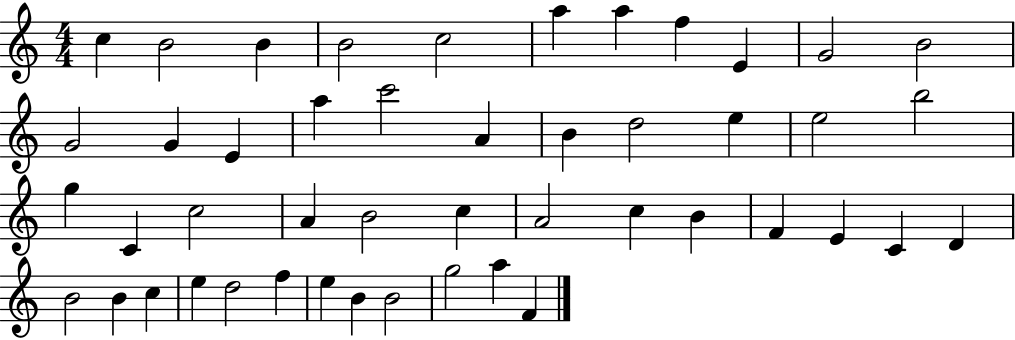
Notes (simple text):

C5/q B4/h B4/q B4/h C5/h A5/q A5/q F5/q E4/q G4/h B4/h G4/h G4/q E4/q A5/q C6/h A4/q B4/q D5/h E5/q E5/h B5/h G5/q C4/q C5/h A4/q B4/h C5/q A4/h C5/q B4/q F4/q E4/q C4/q D4/q B4/h B4/q C5/q E5/q D5/h F5/q E5/q B4/q B4/h G5/h A5/q F4/q